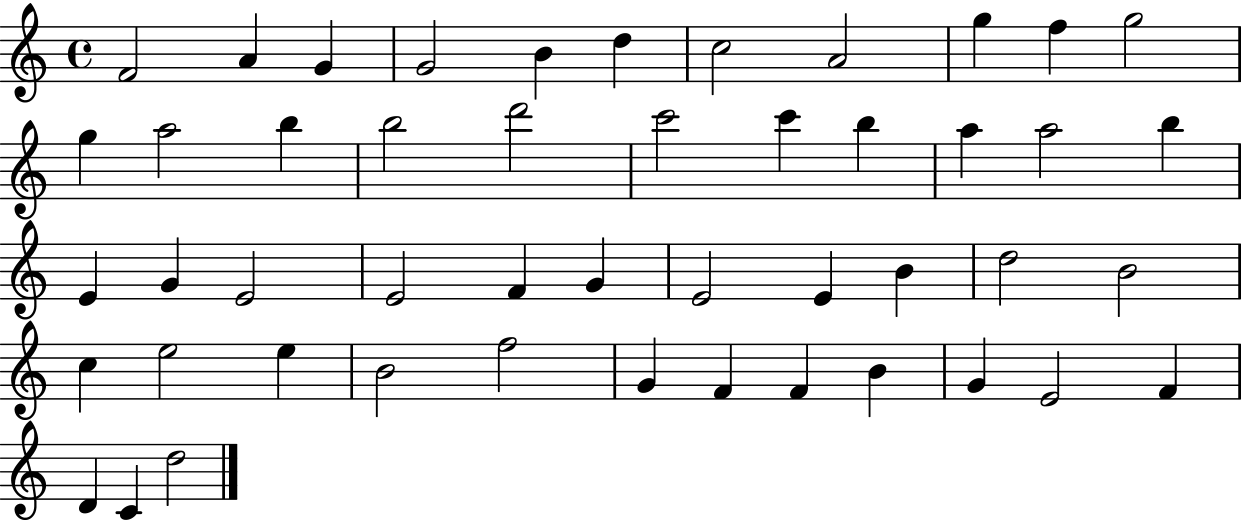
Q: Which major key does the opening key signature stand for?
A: C major